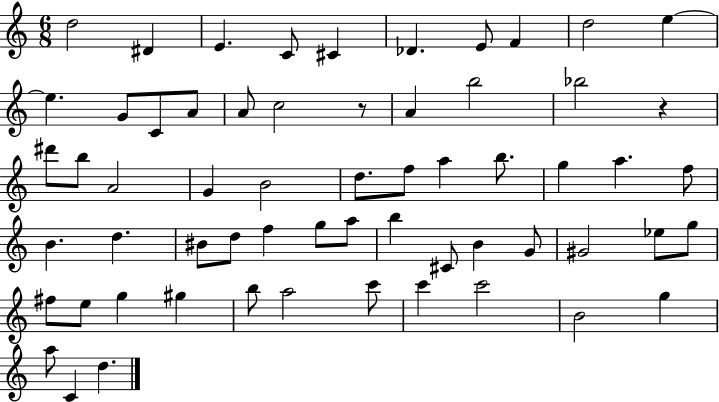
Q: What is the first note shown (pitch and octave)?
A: D5